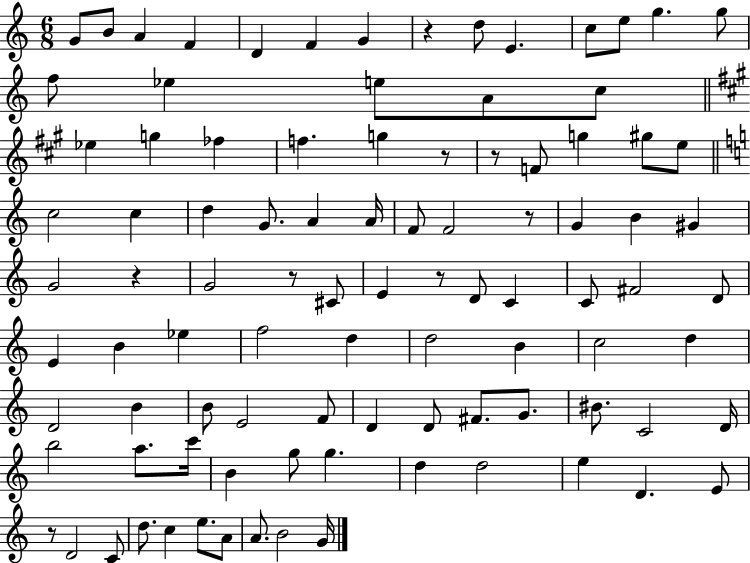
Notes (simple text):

G4/e B4/e A4/q F4/q D4/q F4/q G4/q R/q D5/e E4/q. C5/e E5/e G5/q. G5/e F5/e Eb5/q E5/e A4/e C5/e Eb5/q G5/q Fb5/q F5/q. G5/q R/e R/e F4/e G5/q G#5/e E5/e C5/h C5/q D5/q G4/e. A4/q A4/s F4/e F4/h R/e G4/q B4/q G#4/q G4/h R/q G4/h R/e C#4/e E4/q R/e D4/e C4/q C4/e F#4/h D4/e E4/q B4/q Eb5/q F5/h D5/q D5/h B4/q C5/h D5/q D4/h B4/q B4/e E4/h F4/e D4/q D4/e F#4/e. G4/e. B#4/e. C4/h D4/s B5/h A5/e. C6/s B4/q G5/e G5/q. D5/q D5/h E5/q D4/q. E4/e R/e D4/h C4/e D5/e. C5/q E5/e. A4/e A4/e. B4/h G4/s